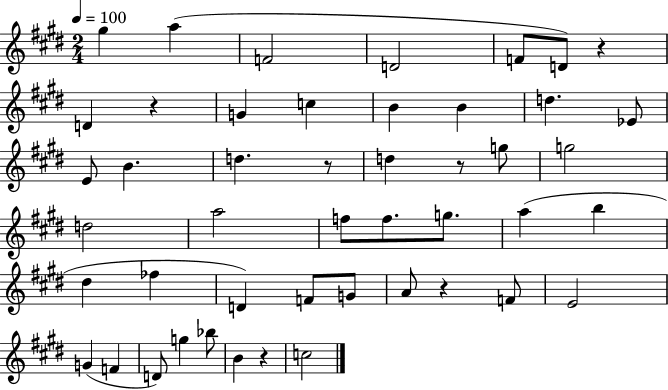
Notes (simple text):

G#5/q A5/q F4/h D4/h F4/e D4/e R/q D4/q R/q G4/q C5/q B4/q B4/q D5/q. Eb4/e E4/e B4/q. D5/q. R/e D5/q R/e G5/e G5/h D5/h A5/h F5/e F5/e. G5/e. A5/q B5/q D#5/q Fb5/q D4/q F4/e G4/e A4/e R/q F4/e E4/h G4/q F4/q D4/e G5/q Bb5/e B4/q R/q C5/h